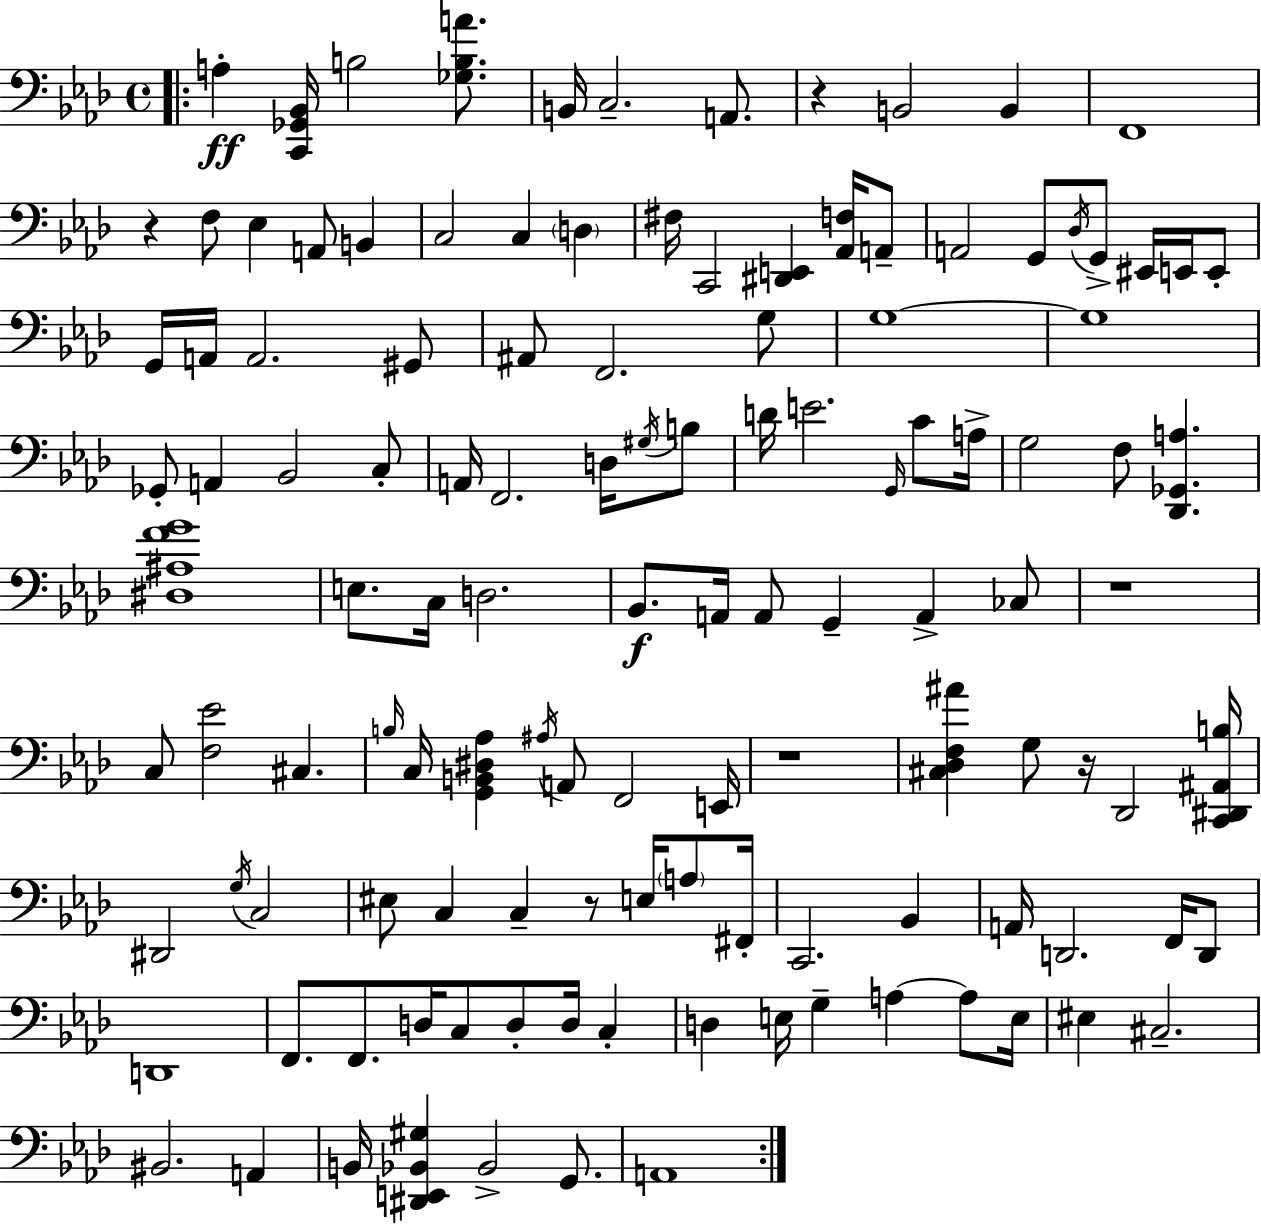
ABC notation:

X:1
T:
M:C
L:1/8
K:Ab clef=bass
|: !ff!.=A,2 [C,,_G,,B,,]/2 =B,4 [_G,=B,=A]3/2 | =B,,/2 !tenuto!C,6 =A,,3/2 | z2 =B,,4 =B,,2 | F,,8 |
z2 F, E,2 =A,, =B,,2 | C,4 C,2 =D,2 | ^F,/2 C,,4 [^D,,=E,,]2 [A,,=F,]/2 !tenuto!=A,, | =A,,4 G,, {/D,/2} !accent!G,, ^E,,/2 =E,,/2 .=E,, |
G,,/2 =A,,/2 =A,,6 ^G,, | ^A,, F,,6 G, | G,8- | G,8 |
._G,, =A,,2 B,,4 .C, | =A,,/2 F,,6 =D,/2 {/^G,/2} =B, | =D/2 =E6 {G,,/2} C !accent!=A,/2 | G,4 F, [D,,_G,,=A,]3 |
[^D,^A,FG]8 | =E,3/2 C,/2 =D,6 | !f!B,,3/2 =A,,/2 =A,, !tenuto!G,,2 !accent!=A,,2 _C, | z8 |
C, [F,E]4 ^C,3 | {=B,/2} C,/2 [G,,=B,,^D,A,]2 {/^A,/2} =A,, F,,4 =E,,/2 | z8 | [^C,D,F,^A]2 G, z/2 D,,4 [=C,,^D,,^A,,=B,]/2 |
^D,,4 {/G,/2} C,4 | ^E, C,2 !tenuto!C,2 z =E,/2 =A, .^F,,/2 | C,,6 B,,2 | =A,,/2 =D,,6 F,,/2 =D,, |
=D,,8 | F,,3/2 F,,3/2 =D,/2 C, .=D, =D,/2 .C,2 | =D,2 =E,/2 !tenuto!G,2 =A,2- =A, =E,/2 | ^E,2 !tenuto!^C,6 |
^B,,6 =A,,2 | =B,,/2 [^D,,=E,,_B,,^G,]2 !accent!_B,,4 =G,,3/2 | =A,,8 :|